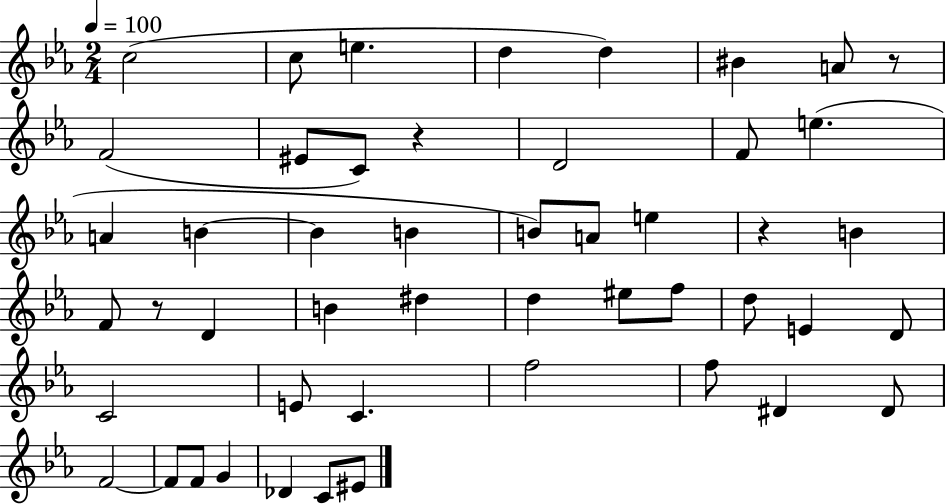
X:1
T:
M:2/4
L:1/8
Q:1/4=100
K:Eb
(c4 | c =e3 | d2 d2) | ^B2 =A z |
(F4 | ^E C) z2 | D4 | F (=e3 |
=A2 =B2- | =B2 =B2 | =B) =A =e2 | z2 =B2 |
F z D2 | =B2 ^d2 | d2 ^e f | d =E2 D |
C4 | =E C3 | f4 | f ^D2 ^D |
F4- | F F G2 | _D2 C ^E |]